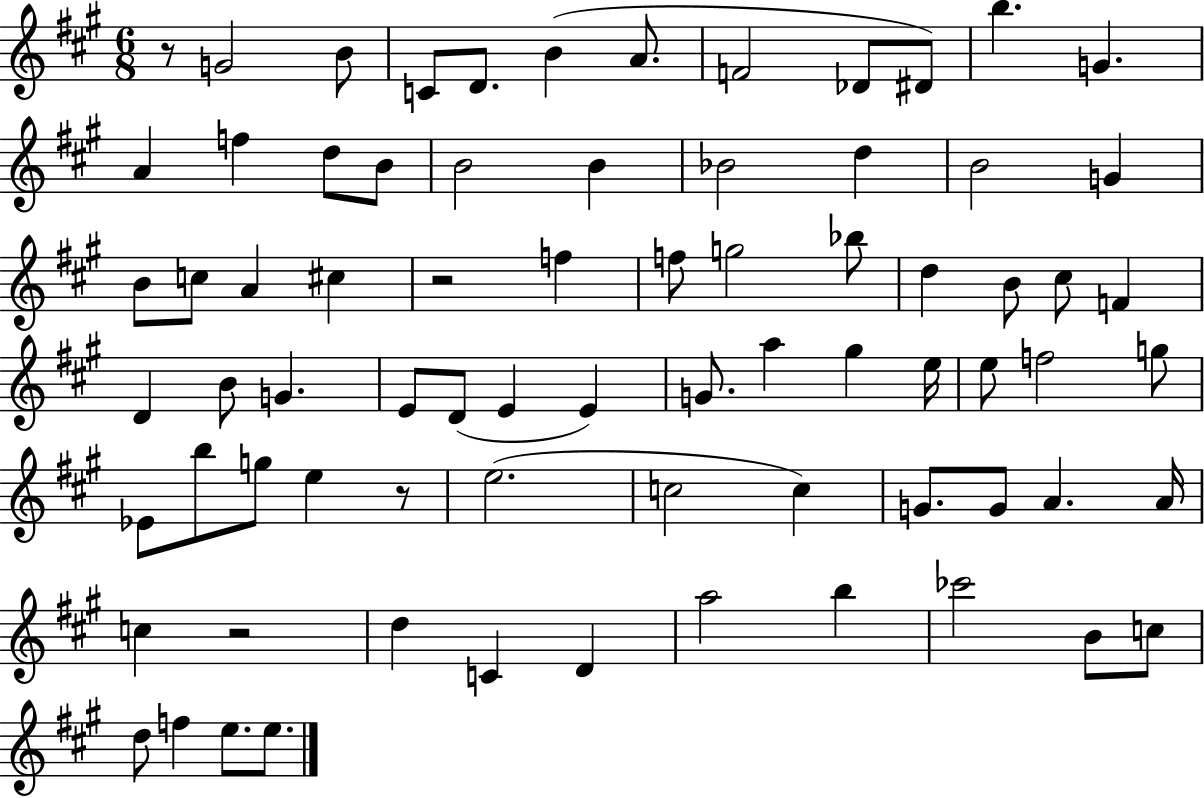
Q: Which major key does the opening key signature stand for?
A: A major